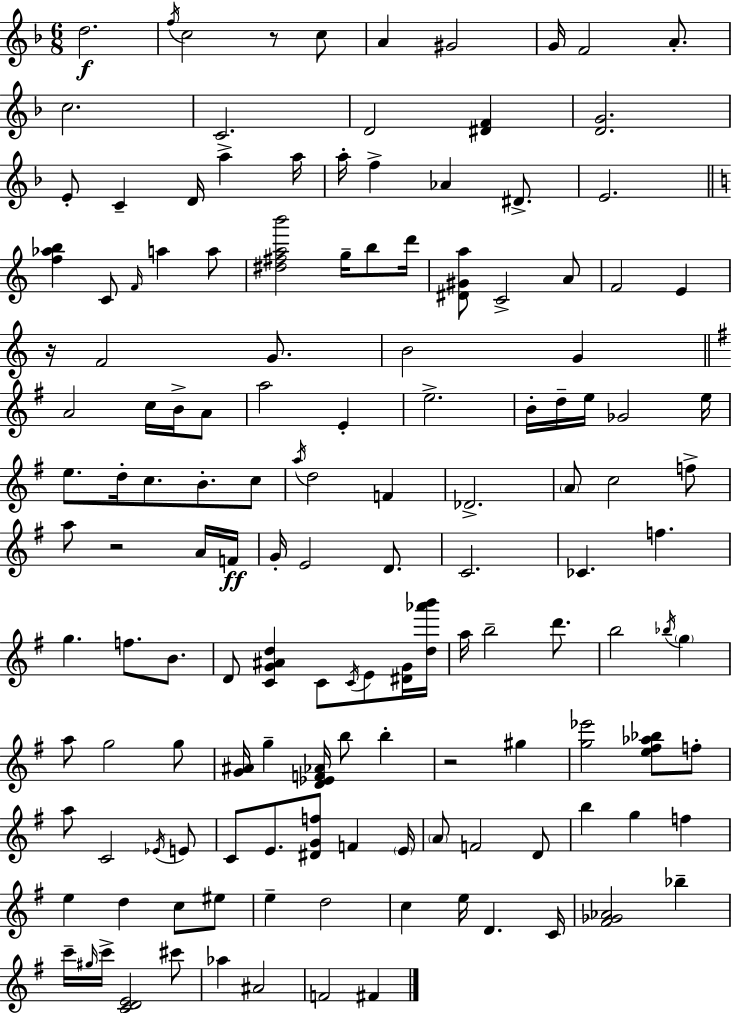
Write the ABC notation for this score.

X:1
T:
M:6/8
L:1/8
K:Dm
!f!d6 | {/f/2} c4 z c | A2 ^G4 | G/2 F4 .A3/2 |
c6 | C6 | D4 [^DF]2 | [DG]6 |
.E !tenuto!C2 D/2 !accent!a2 a/2 | .a/2 !accent!f2 _A2 !accent!^D3/2 | E6 ||
K:C
[f_ab]2 C {F/2} =a2 =a | [^d^fab']4 !tenuto!g/2 b =d'/2 | [^D^Ga] !accent!C4 A | F4 E2 |
z/2 F4 G3/2 | B4 G2 ||
K:G
A4 c/2 !accent!B/2 A | a4 .E2 | !accent!e6 | .B/2 !tenuto!d/2 e/2 _G4 e/2 |
e3/2 .d/2 c3/2 .B3/2 c | {/a/2} d4 =F2 | !accent!_D6 | A c4 !accent!=f |
a z4 A/2 !ff!=F/2 | .G/2 E4 D3/2 | C6 | _C3 =f3 |
g3 =f3/2 B3/2 | D [CG^Ad]2 C {/C/2} E [^DG]/2 [=d_a'b']/2 | a/2 !tenuto!b4 d'3/2 | b4 {/_b/2} g2 |
a g4 g | [G^A]/2 !tenuto!g2 [D_E=F_A]/2 b .b2 | z4 ^g2 | [g_e']4 [=ef_a_b] .=f |
a C4 {/_E/2} =E | C E3/2 [^DG=f] =F2 E/2 | A =F4 D | b2 g2 =f2 |
e2 d2 c ^e | !tenuto!e2 d4 | c2 e/2 D3 C/2 | [F_G_A]4 !tenuto!_b2 |
!tenuto!c'/2 {^g/2} !accent!c'/2 [CDE]4 ^c' | _a2 ^A4 | =F4 ^F2 |]